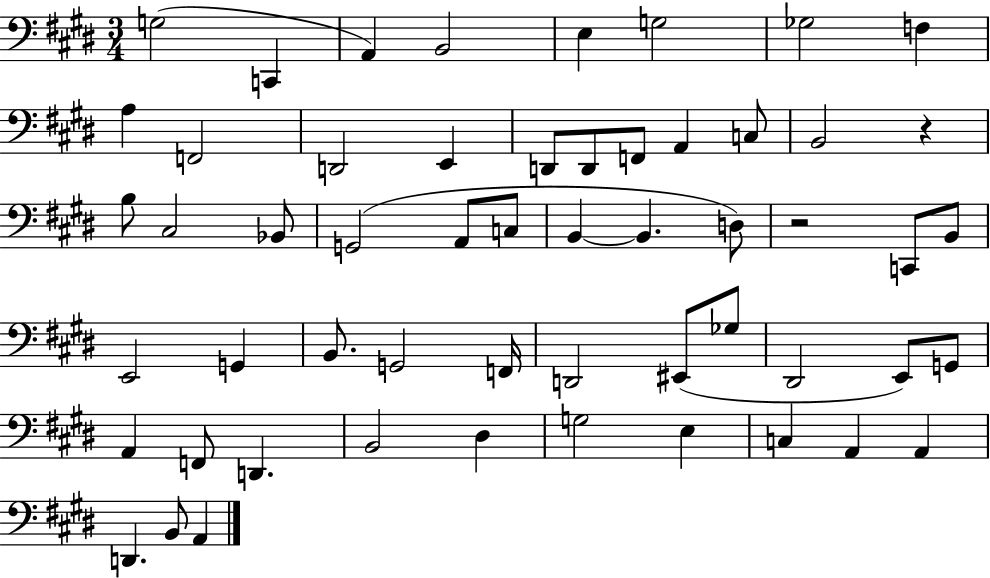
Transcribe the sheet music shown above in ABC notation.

X:1
T:
M:3/4
L:1/8
K:E clef=bass
(=G,4 =C,,2 | A,,2) B,,4 | E,2 =G,4 | _G,4 =F,2 |
A,2 =F,,4 | =D,,4 E,,2 | =D,, =D,, =F,, A,,2 =C, | B,,4 z2 |
B, C,4 _B,, | (=G,,4 A,, =C, | B,,2- B,,3 =D,) | z4 =C,, B,, |
E,,4 =G,,2 | B,,3/2 =G,,4 =F,,/2 | =D,,4 (^E,, _G, | D,,4 E,,) =G,, |
A,,2 =F,, =D,,3 | B,,4 D,2 | =G,4 E,2 | =C,2 A,,2 A,,2 |
=D,,3 B,, A,,2 |]